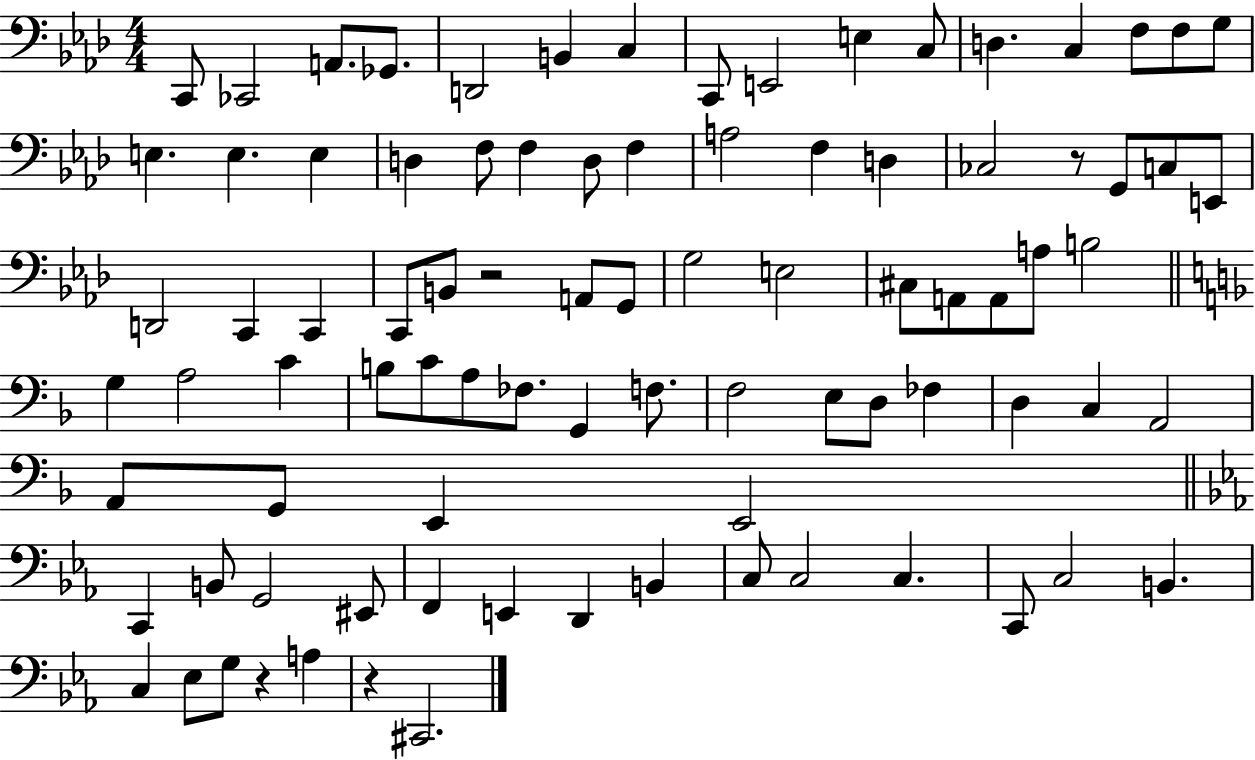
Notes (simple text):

C2/e Cb2/h A2/e. Gb2/e. D2/h B2/q C3/q C2/e E2/h E3/q C3/e D3/q. C3/q F3/e F3/e G3/e E3/q. E3/q. E3/q D3/q F3/e F3/q D3/e F3/q A3/h F3/q D3/q Cb3/h R/e G2/e C3/e E2/e D2/h C2/q C2/q C2/e B2/e R/h A2/e G2/e G3/h E3/h C#3/e A2/e A2/e A3/e B3/h G3/q A3/h C4/q B3/e C4/e A3/e Fb3/e. G2/q F3/e. F3/h E3/e D3/e Fb3/q D3/q C3/q A2/h A2/e G2/e E2/q E2/h C2/q B2/e G2/h E#2/e F2/q E2/q D2/q B2/q C3/e C3/h C3/q. C2/e C3/h B2/q. C3/q Eb3/e G3/e R/q A3/q R/q C#2/h.